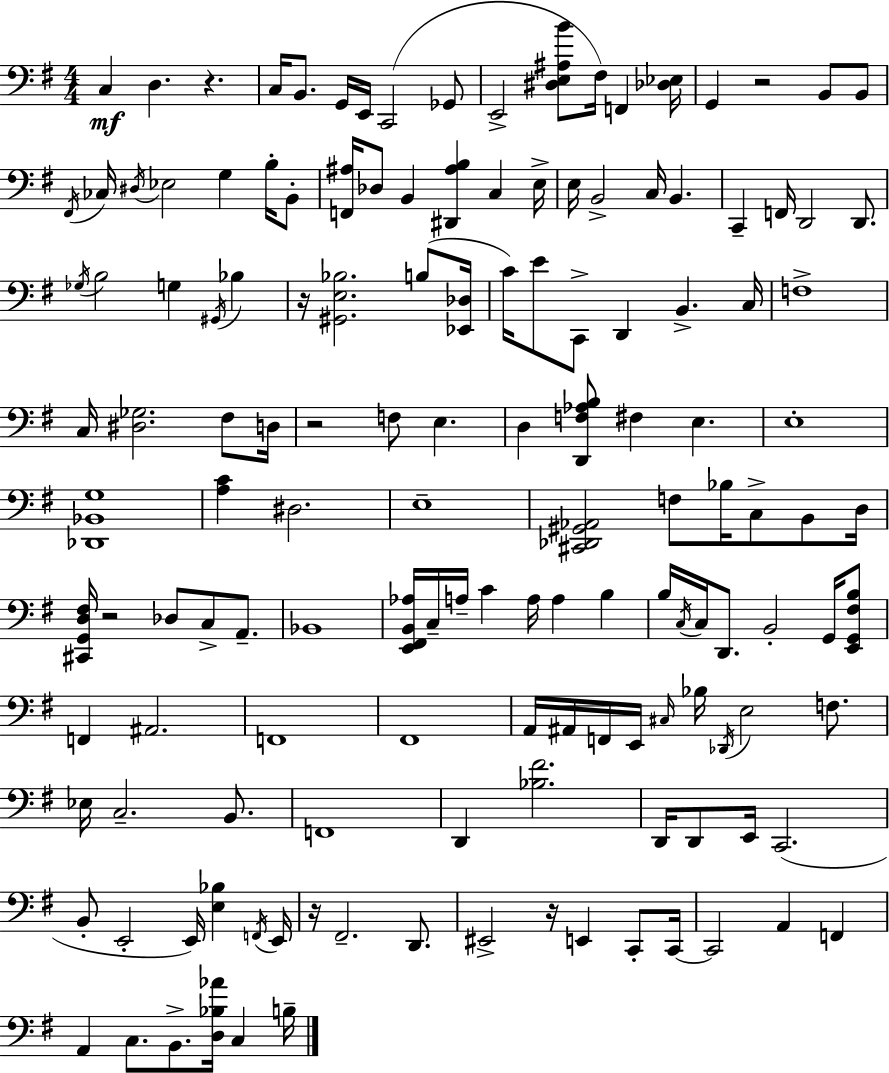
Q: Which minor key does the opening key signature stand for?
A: E minor